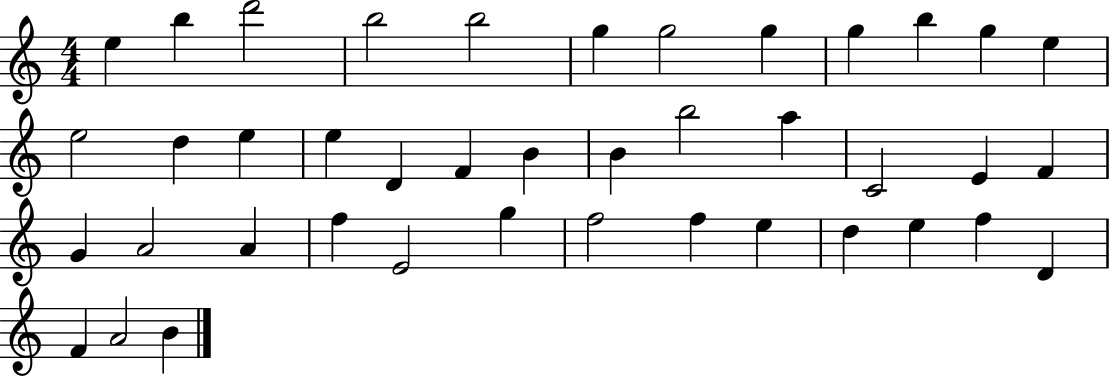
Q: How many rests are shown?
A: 0